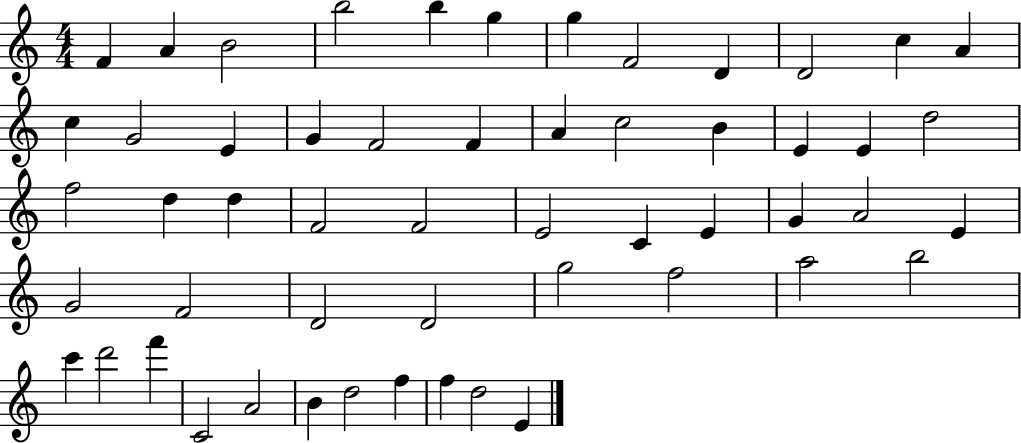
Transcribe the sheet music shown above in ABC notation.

X:1
T:
M:4/4
L:1/8
K:C
F2 A2 B4 | b4 b2 g2 | g2 F4 D2 | D4 c2 A2 |
c2 G4 E2 | G2 F4 F2 | A2 c4 B2 | E2 E2 d4 |
f4 d2 d2 | F4 F4 | E4 C2 E2 | G2 A4 E2 |
G4 F4 | D4 D4 | g4 f4 | a4 b4 |
c'2 d'4 f'2 | C4 A4 | B2 d4 f2 | f2 d4 E2 |]